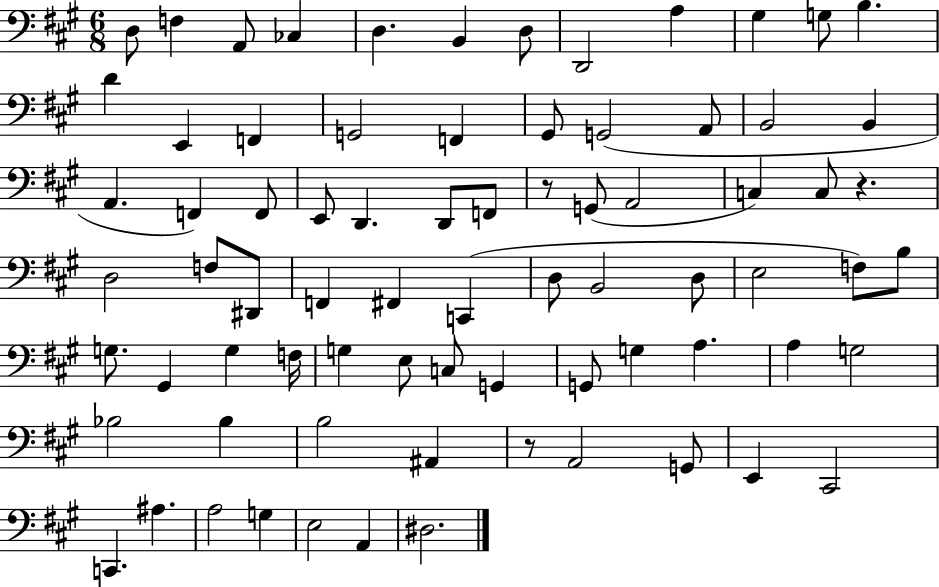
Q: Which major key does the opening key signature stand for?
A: A major